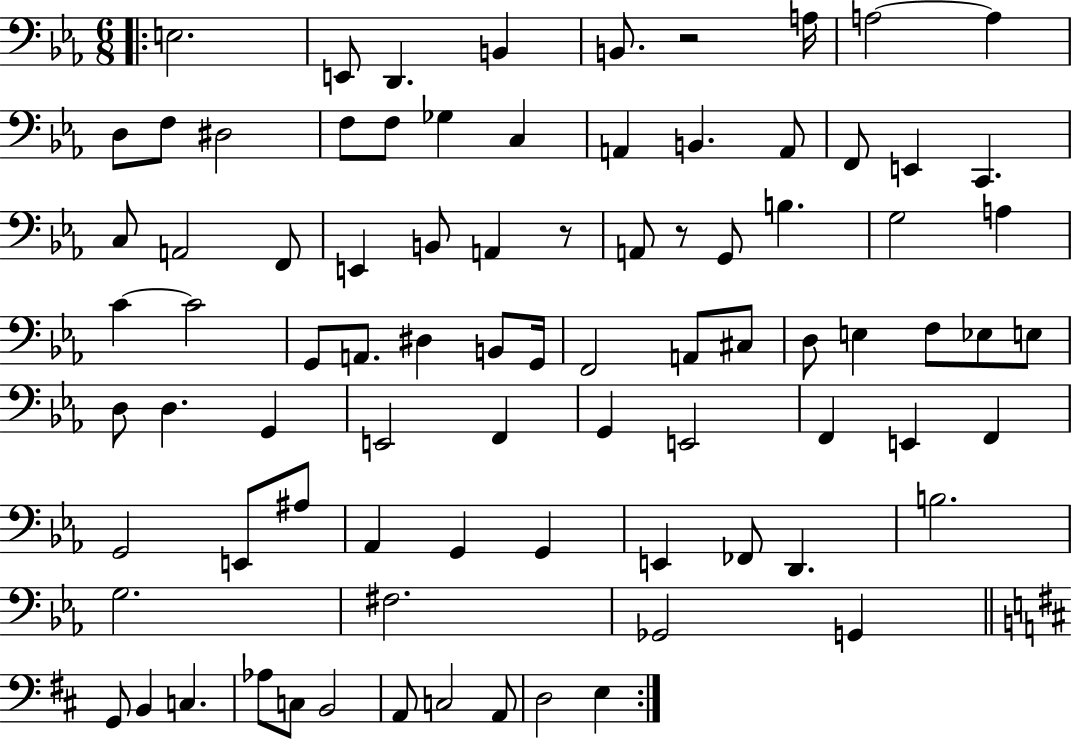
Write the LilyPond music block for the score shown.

{
  \clef bass
  \numericTimeSignature
  \time 6/8
  \key ees \major
  \repeat volta 2 { \bar ".|:" e2. | e,8 d,4. b,4 | b,8. r2 a16 | a2~ a4 | \break d8 f8 dis2 | f8 f8 ges4 c4 | a,4 b,4. a,8 | f,8 e,4 c,4. | \break c8 a,2 f,8 | e,4 b,8 a,4 r8 | a,8 r8 g,8 b4. | g2 a4 | \break c'4~ c'2 | g,8 a,8. dis4 b,8 g,16 | f,2 a,8 cis8 | d8 e4 f8 ees8 e8 | \break d8 d4. g,4 | e,2 f,4 | g,4 e,2 | f,4 e,4 f,4 | \break g,2 e,8 ais8 | aes,4 g,4 g,4 | e,4 fes,8 d,4. | b2. | \break g2. | fis2. | ges,2 g,4 | \bar "||" \break \key b \minor g,8 b,4 c4. | aes8 c8 b,2 | a,8 c2 a,8 | d2 e4 | \break }
}